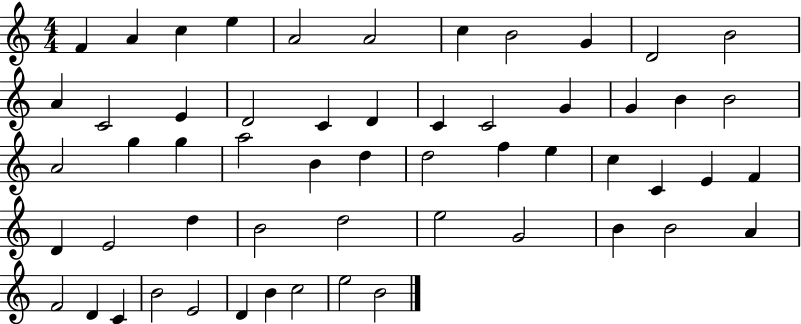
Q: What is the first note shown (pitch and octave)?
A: F4